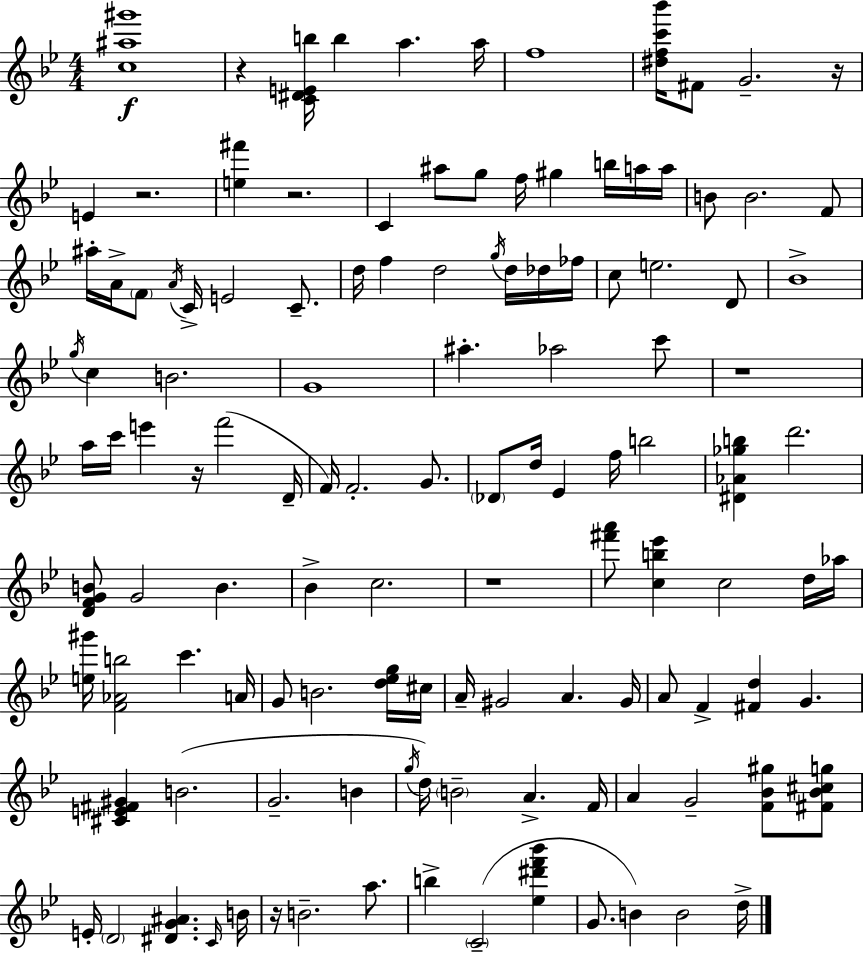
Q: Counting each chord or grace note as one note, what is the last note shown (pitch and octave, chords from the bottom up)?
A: D5